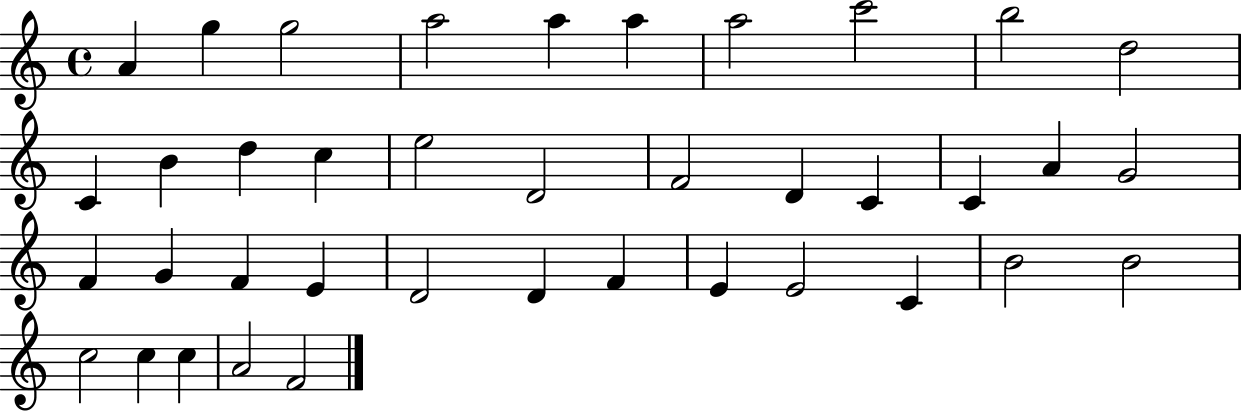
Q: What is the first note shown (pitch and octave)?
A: A4